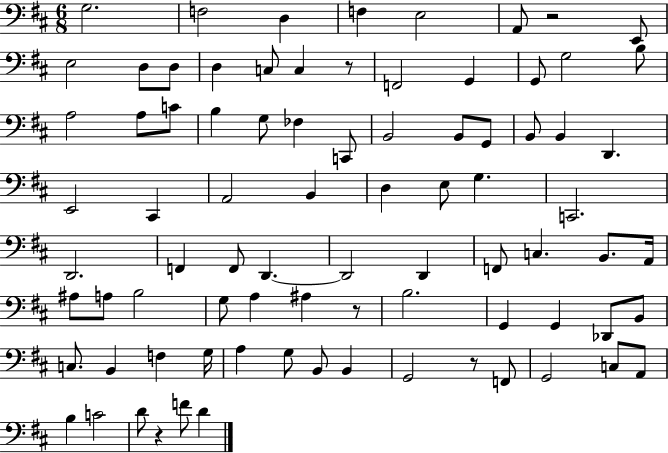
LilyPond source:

{
  \clef bass
  \numericTimeSignature
  \time 6/8
  \key d \major
  g2. | f2 d4 | f4 e2 | a,8 r2 e,8 | \break e2 d8 d8 | d4 c8 c4 r8 | f,2 g,4 | g,8 g2 b8 | \break a2 a8 c'8 | b4 g8 fes4 c,8 | b,2 b,8 g,8 | b,8 b,4 d,4. | \break e,2 cis,4 | a,2 b,4 | d4 e8 g4. | c,2. | \break d,2. | f,4 f,8 d,4.~ | d,2 d,4 | f,8 c4. b,8. a,16 | \break ais8 a8 b2 | g8 a4 ais4 r8 | b2. | g,4 g,4 des,8 b,8 | \break c8. b,4 f4 g16 | a4 g8 b,8 b,4 | g,2 r8 f,8 | g,2 c8 a,8 | \break b4 c'2 | d'8 r4 f'8 d'4 | \bar "|."
}